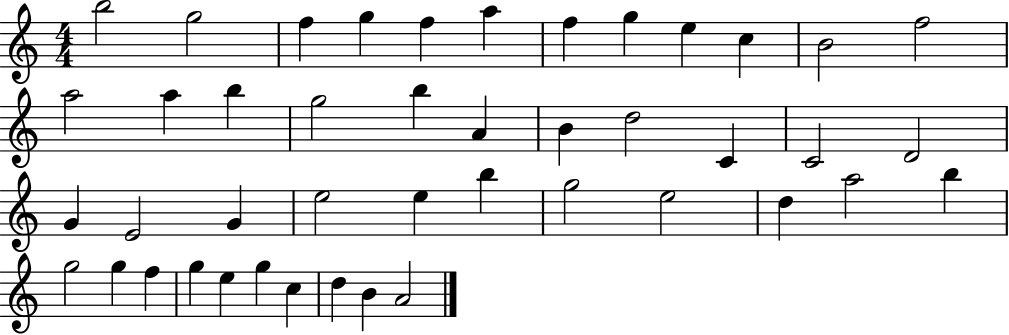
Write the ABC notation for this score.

X:1
T:
M:4/4
L:1/8
K:C
b4 g4 | f2 g2 f2 a2 | f2 g2 e2 c2 | B4 f4 |
a4 a2 b2 | g4 b2 A2 | B2 d4 C2 | C4 D4 |
G2 E4 G2 | e4 e2 b2 | g4 e4 | d2 a4 b2 |
g4 g2 f2 | g2 e2 g2 c2 | d2 B2 A4 |]